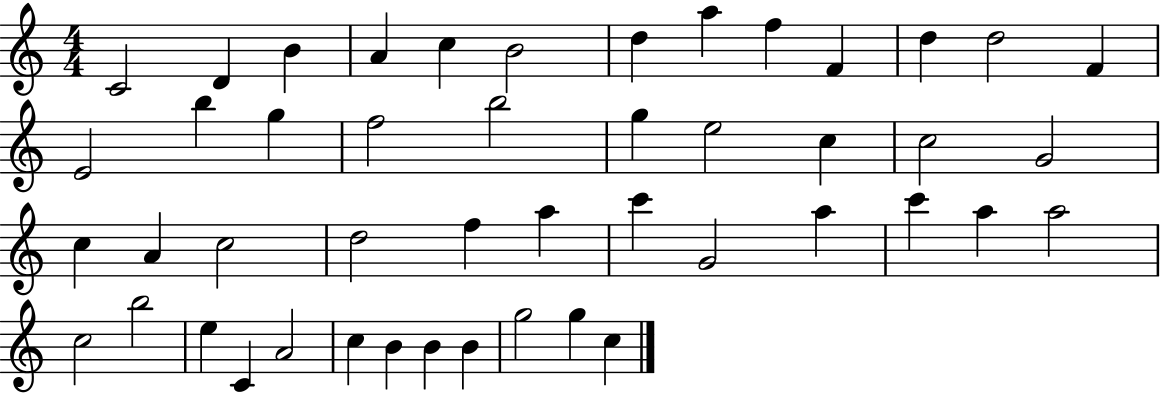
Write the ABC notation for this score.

X:1
T:
M:4/4
L:1/8
K:C
C4 D2 B2 | A2 c2 B4 | d2 a2 f2 F2 | d2 d4 F2 |
E4 b2 g2 | f4 b4 | g2 e4 c2 | c4 G4 |
c2 A2 c4 | d4 f2 a2 | c'2 G4 a2 | c'2 a2 a4 |
c4 b4 | e2 C2 A4 | c2 B2 B2 B2 | g4 g2 c2 |]